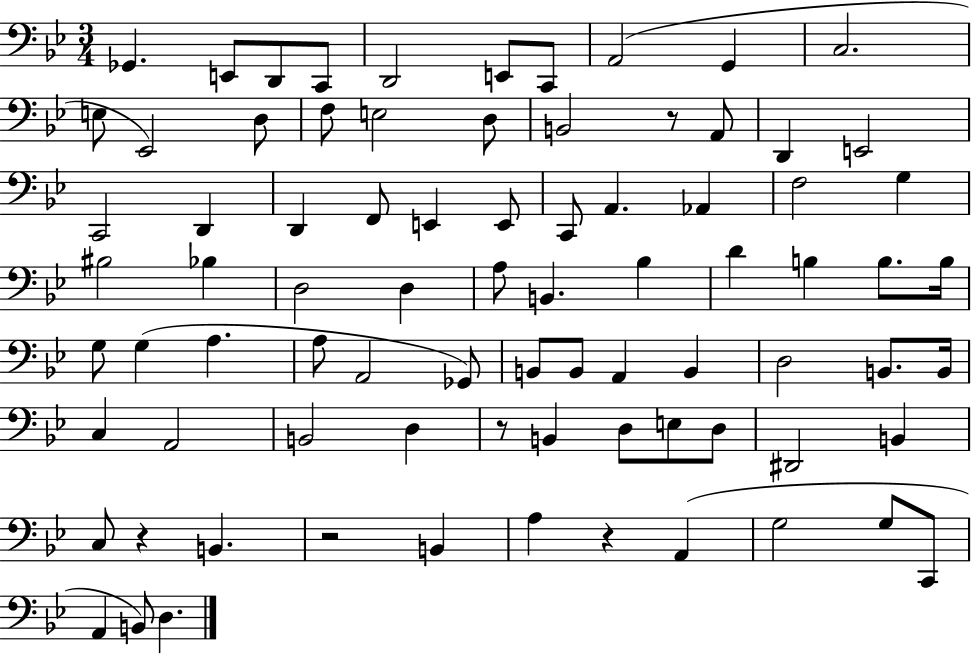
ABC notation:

X:1
T:
M:3/4
L:1/8
K:Bb clef=bass
_G,,3 =E,, D,, C,, | D,,4 =E,, C,, | (A,,4 G,,2 | C,6 |
=E, _E,,4) D, | F, =E,4 D, | =B,,4 z A,, | D,,2 =E,,4 |
C,,4 D,,2 | D,,2 F,, =E,,2 =E,, | C,, A,,3 _A,,2 | F,4 G,2 |
^B,4 _B,2 | D,4 D,2 | A, =B,,3 _B,2 | D2 =B,2 =B,3/2 =B,/2 |
G, (G,2 A,3 | A, A,,4 _G,,) | =B,, =B,, A,,2 =B,,2 | D,4 =B,,3/2 =B,,/2 |
C,2 A,,4 | =B,,4 D,2 | z =B,,2 D, =E, D, | ^D,,4 =B,,2 |
C, z2 =B,,3 | z4 =B,,2 | A,2 z2 (A,,2 | G,4 G, C,, |
A,,2 =B,,) D,3 |]